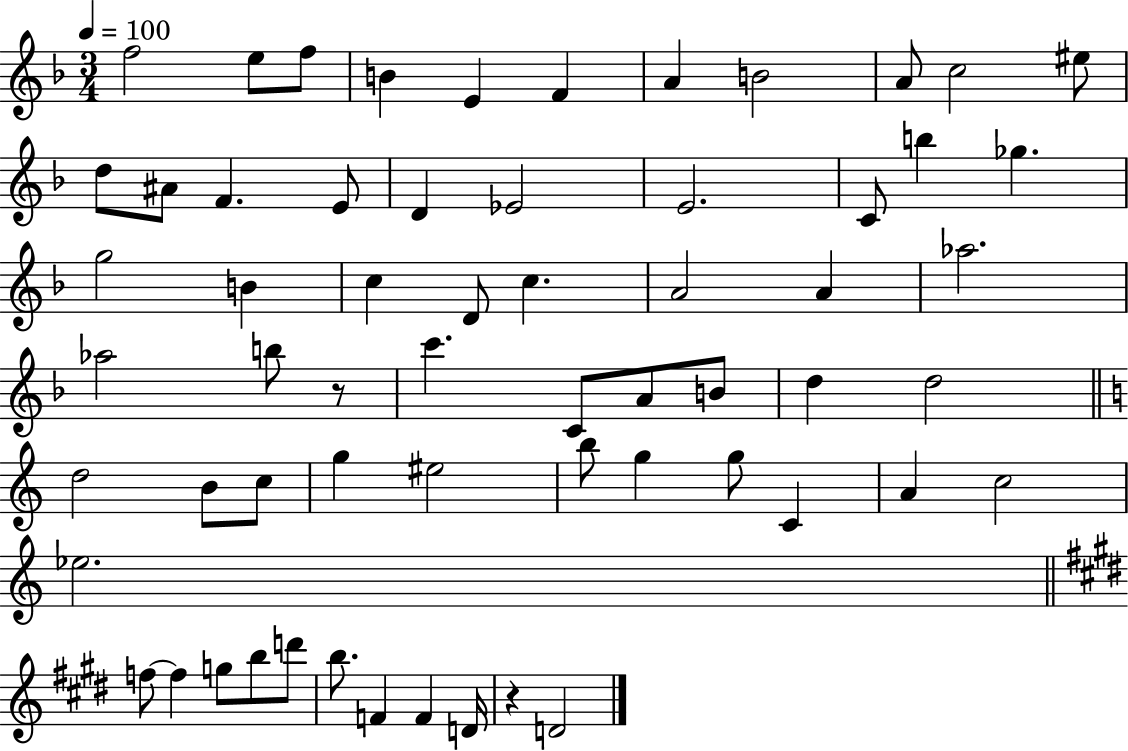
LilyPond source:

{
  \clef treble
  \numericTimeSignature
  \time 3/4
  \key f \major
  \tempo 4 = 100
  f''2 e''8 f''8 | b'4 e'4 f'4 | a'4 b'2 | a'8 c''2 eis''8 | \break d''8 ais'8 f'4. e'8 | d'4 ees'2 | e'2. | c'8 b''4 ges''4. | \break g''2 b'4 | c''4 d'8 c''4. | a'2 a'4 | aes''2. | \break aes''2 b''8 r8 | c'''4. c'8 a'8 b'8 | d''4 d''2 | \bar "||" \break \key c \major d''2 b'8 c''8 | g''4 eis''2 | b''8 g''4 g''8 c'4 | a'4 c''2 | \break ees''2. | \bar "||" \break \key e \major f''8~ f''4 g''8 b''8 d'''8 | b''8. f'4 f'4 d'16 | r4 d'2 | \bar "|."
}